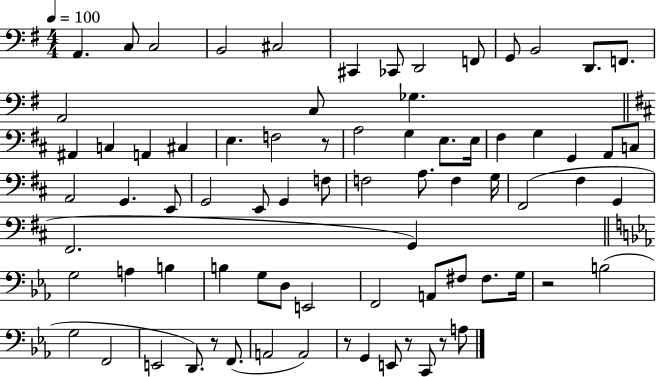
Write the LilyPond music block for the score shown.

{
  \clef bass
  \numericTimeSignature
  \time 4/4
  \key g \major
  \tempo 4 = 100
  a,4. c8 c2 | b,2 cis2 | cis,4 ces,8 d,2 f,8 | g,8 b,2 d,8. f,8. | \break a,2 c8 ges4. | \bar "||" \break \key d \major ais,4 c4 a,4 cis4 | e4. f2 r8 | a2 g4 e8. e16 | fis4 g4 g,4 a,8 c8 | \break a,2 g,4. e,8 | g,2 e,8 g,4 f8 | f2 a8. f4 g16 | fis,2( fis4 g,4 | \break fis,2. g,4) | \bar "||" \break \key ees \major g2 a4 b4 | b4 g8 d8 e,2 | f,2 a,8 fis8 fis8. g16 | r2 b2( | \break g2 f,2 | e,2 d,8.) r8 f,8.( | a,2 a,2) | r8 g,4 e,8 r8 c,8 r8 a8 | \break \bar "|."
}